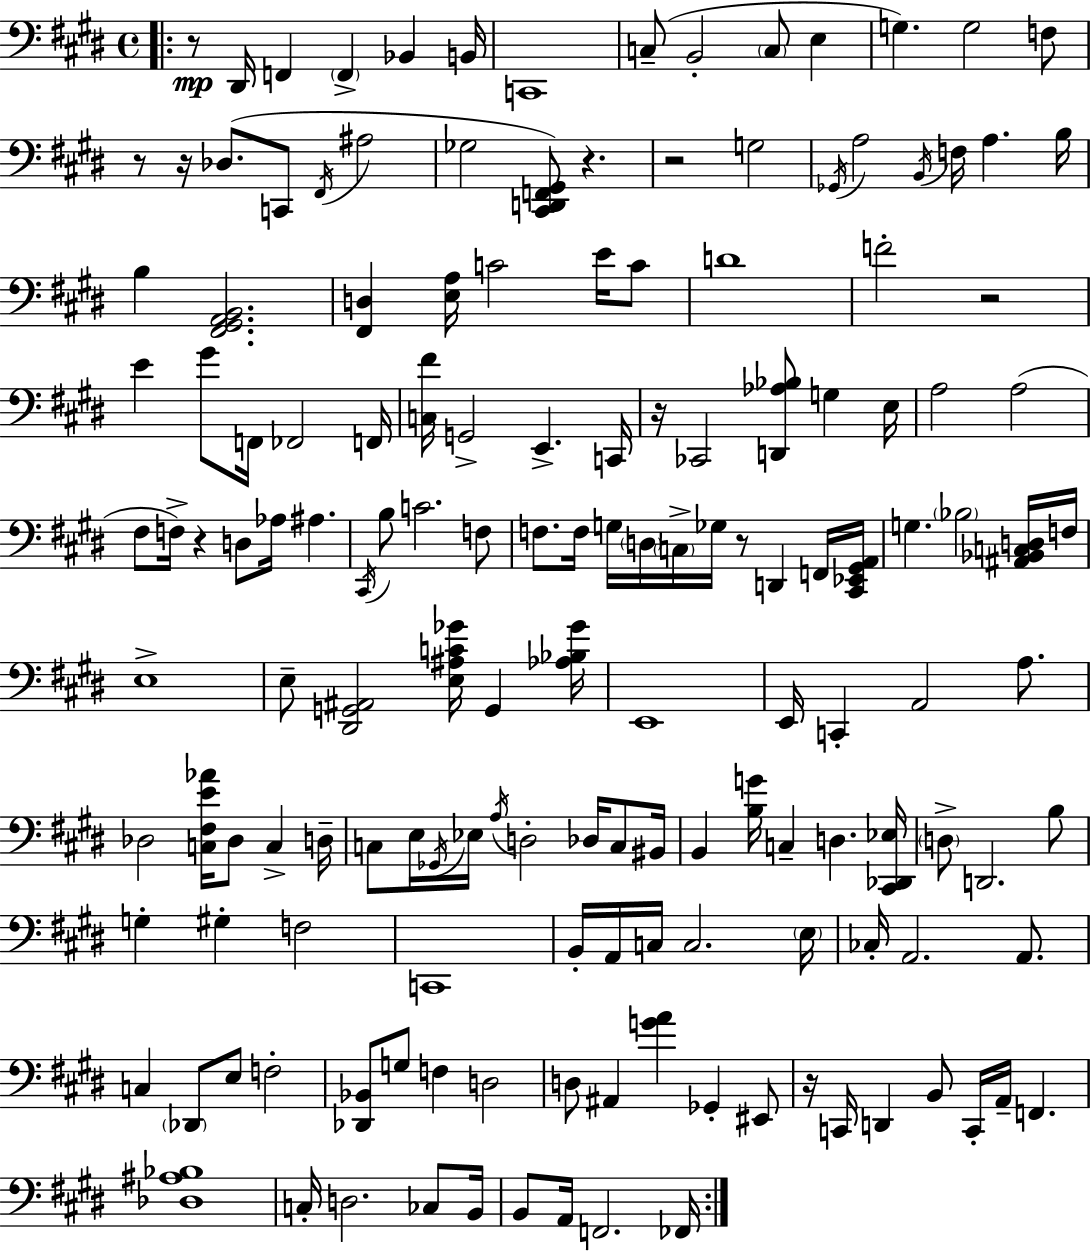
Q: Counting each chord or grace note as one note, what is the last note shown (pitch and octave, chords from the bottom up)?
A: Fb2